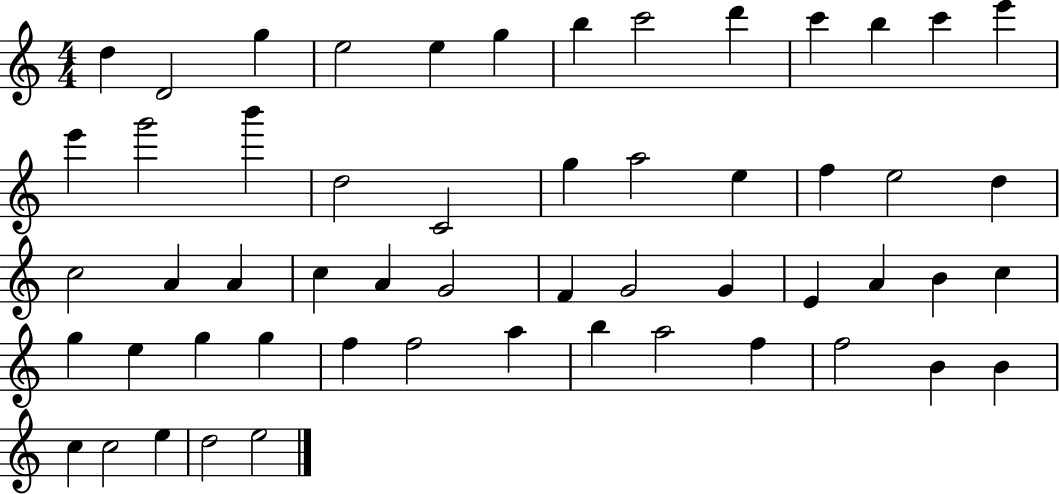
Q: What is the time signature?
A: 4/4